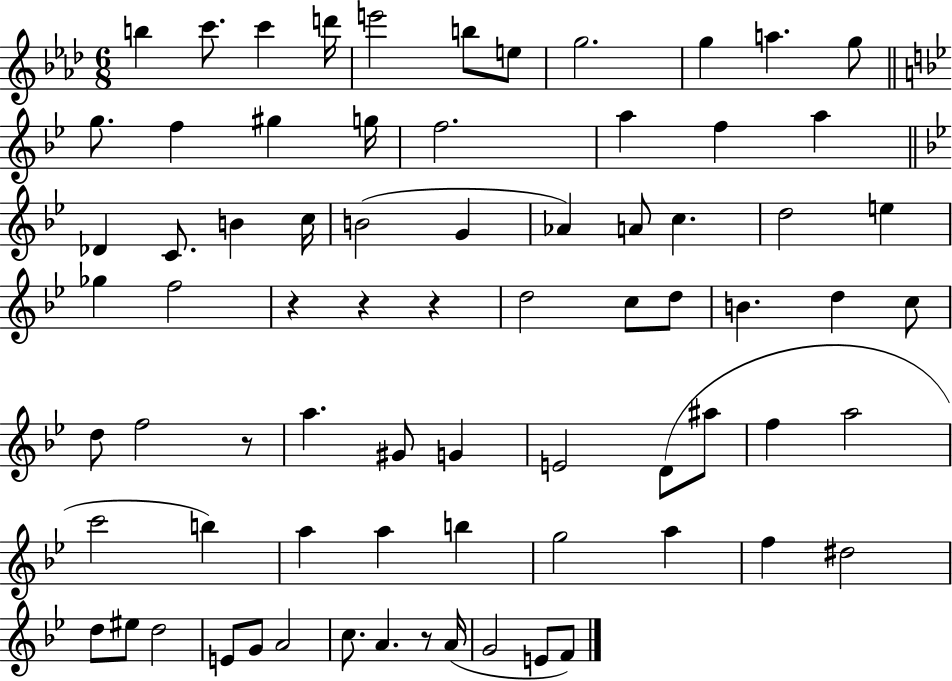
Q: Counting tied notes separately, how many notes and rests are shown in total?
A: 74